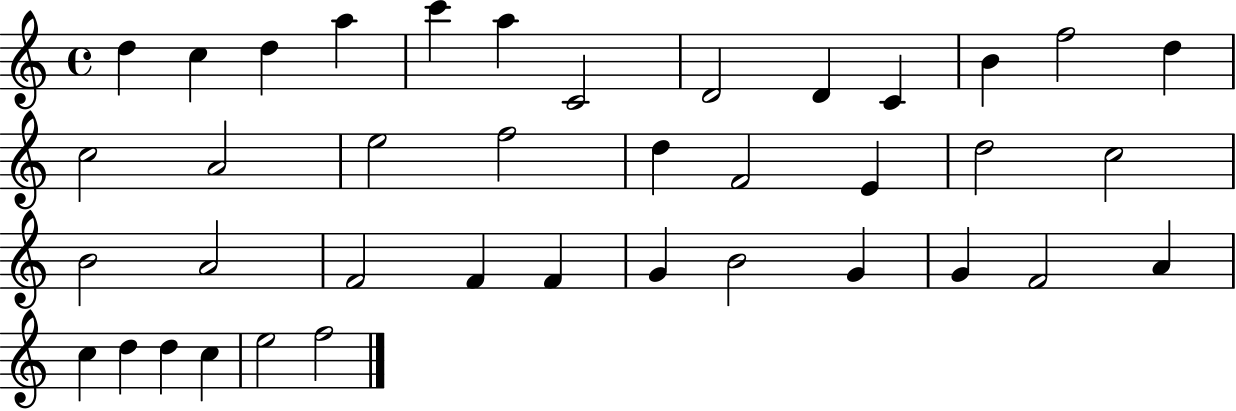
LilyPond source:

{
  \clef treble
  \time 4/4
  \defaultTimeSignature
  \key c \major
  d''4 c''4 d''4 a''4 | c'''4 a''4 c'2 | d'2 d'4 c'4 | b'4 f''2 d''4 | \break c''2 a'2 | e''2 f''2 | d''4 f'2 e'4 | d''2 c''2 | \break b'2 a'2 | f'2 f'4 f'4 | g'4 b'2 g'4 | g'4 f'2 a'4 | \break c''4 d''4 d''4 c''4 | e''2 f''2 | \bar "|."
}